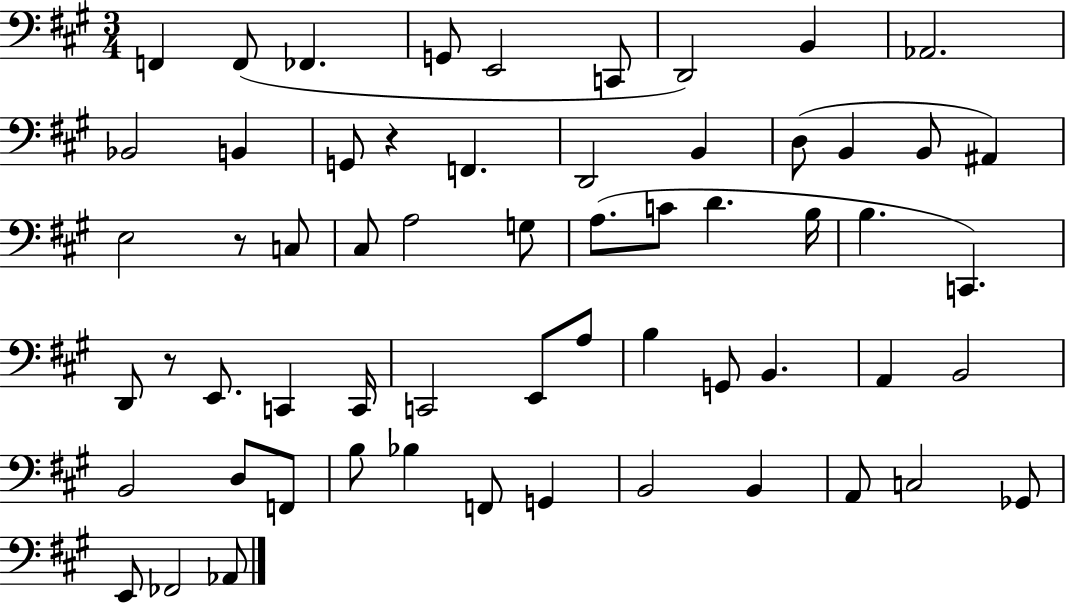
{
  \clef bass
  \numericTimeSignature
  \time 3/4
  \key a \major
  f,4 f,8( fes,4. | g,8 e,2 c,8 | d,2) b,4 | aes,2. | \break bes,2 b,4 | g,8 r4 f,4. | d,2 b,4 | d8( b,4 b,8 ais,4) | \break e2 r8 c8 | cis8 a2 g8 | a8.( c'8 d'4. b16 | b4. c,4.) | \break d,8 r8 e,8. c,4 c,16 | c,2 e,8 a8 | b4 g,8 b,4. | a,4 b,2 | \break b,2 d8 f,8 | b8 bes4 f,8 g,4 | b,2 b,4 | a,8 c2 ges,8 | \break e,8 fes,2 aes,8 | \bar "|."
}